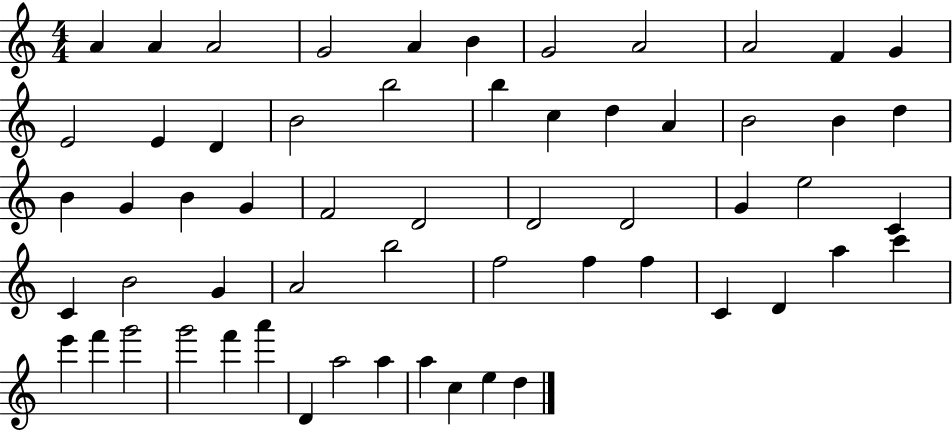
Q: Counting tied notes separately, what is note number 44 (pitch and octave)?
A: D4